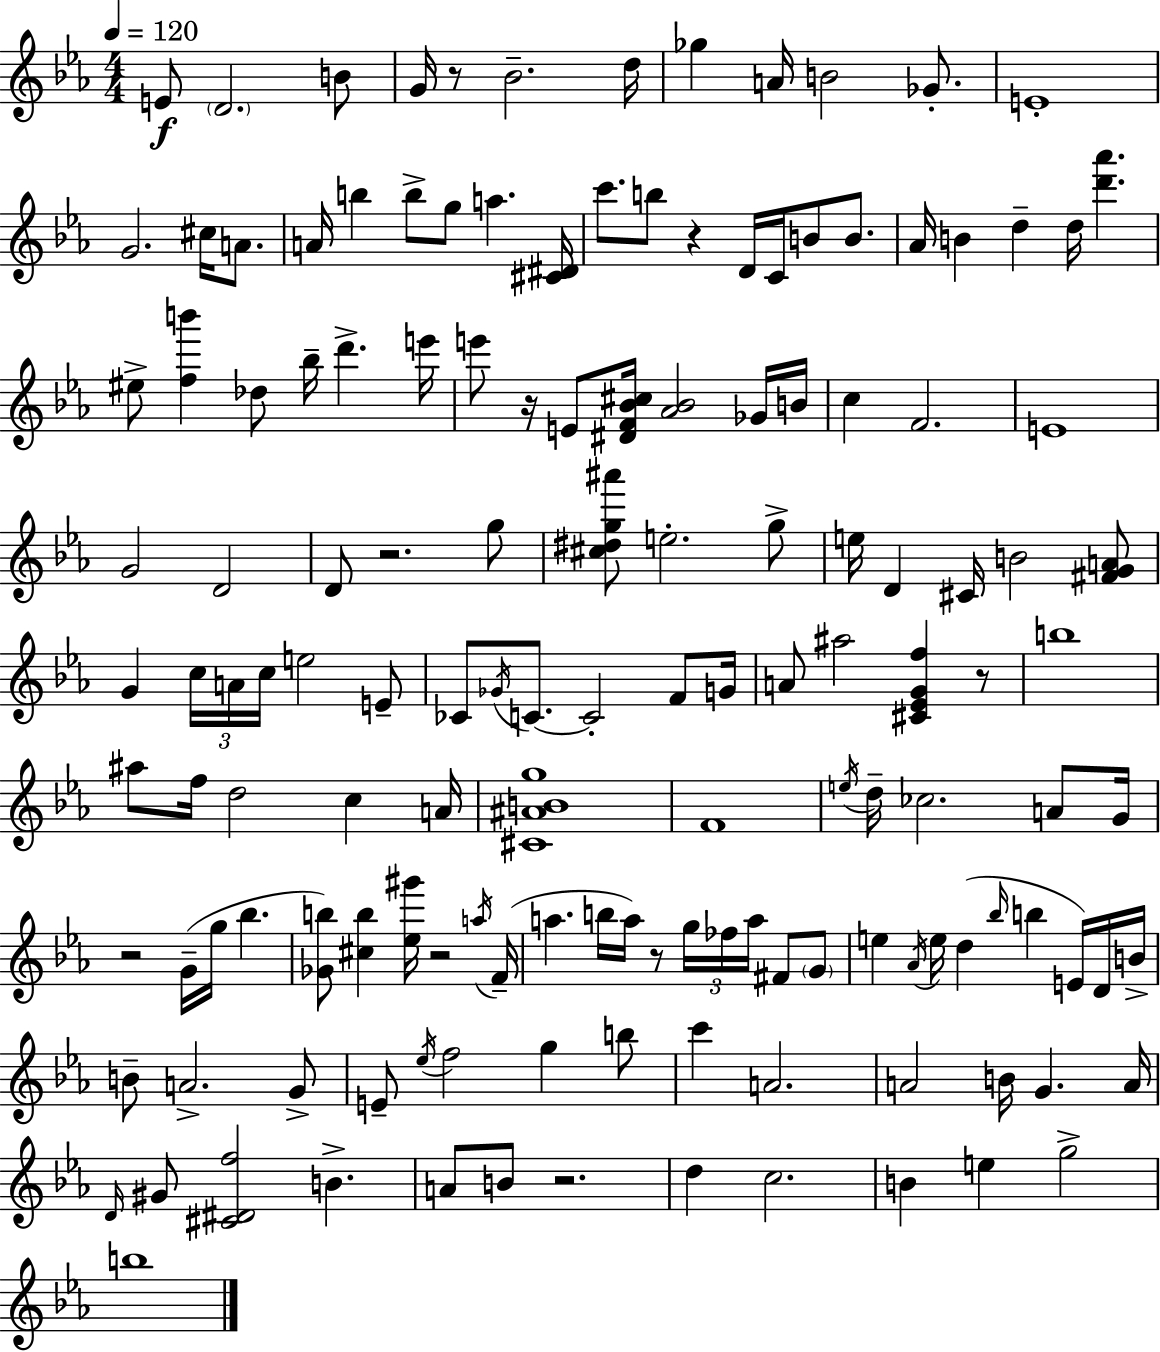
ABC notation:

X:1
T:
M:4/4
L:1/8
Q:1/4=120
K:Eb
!f!=E D6 =B | G/2 z !tenuto!B6 d/2 | _g2 =A/2 =B4 ._G3/2 | .=E8 |
G6 ^c/2 =A3/2 | =A/2 =b2 !accent!=b g =a3 [^C^D]/2 | c'3/2 =b z2 D/2 C/2 =B =B3/2 | A/2 =B2 !tenuto!d2 d/2 [d'a']3 |
!accent!^e [f=b']2 _d !tenuto!_b/2 !accent!=d'3 =e'/2 | =e' z/2 =E [^DFB^c]/2 [AB]4 _G/2 =B/2 | c2 F6 | =E8 |
G4 D4 | D z6 g | [^c^dg^a'] .=e6 !accent!g | =e/2 D2 ^C/2 =B4 [^FG=A] |
G2 (3c/2 =A/2 c/2 =e4 !tenuto!=E | _C {/_G/2} =C3/2- .=C4 F =G/2 | =A ^a4 [^CEGf]2 z | =b8 |
^a f/2 d4 c2 =A/2 | [^C^A=Bg]8 | F8 | {/=e/2} !tenuto!d/2 _c6 =A G/2 |
z4 (!tenuto!G/2 g/2 b3 | [_G=b]) [^c=b]2 [e^g']/2 z4 {/=a/2} (!tenuto!F/2 | =a3 =b/2 =a/2) z (3g/2 _f/2 =a/2 ^F G | =e2 {/A/2} =e/2 (d2 {b/2} =b2 =E/2) D/2 !accent!=B/2 |
!tenuto!=B !accent!=A6 !accent!G | !tenuto!=E {/_e/2} f4 g2 =b | c'2 =A6 | =A4 =B/2 G3 =A/2 |
{D/2} ^G [^C^Df]4 !accent!=B3 | =A =B z6 | d2 c6 | =B2 =e2 !accent!g4 |
=b8 |]